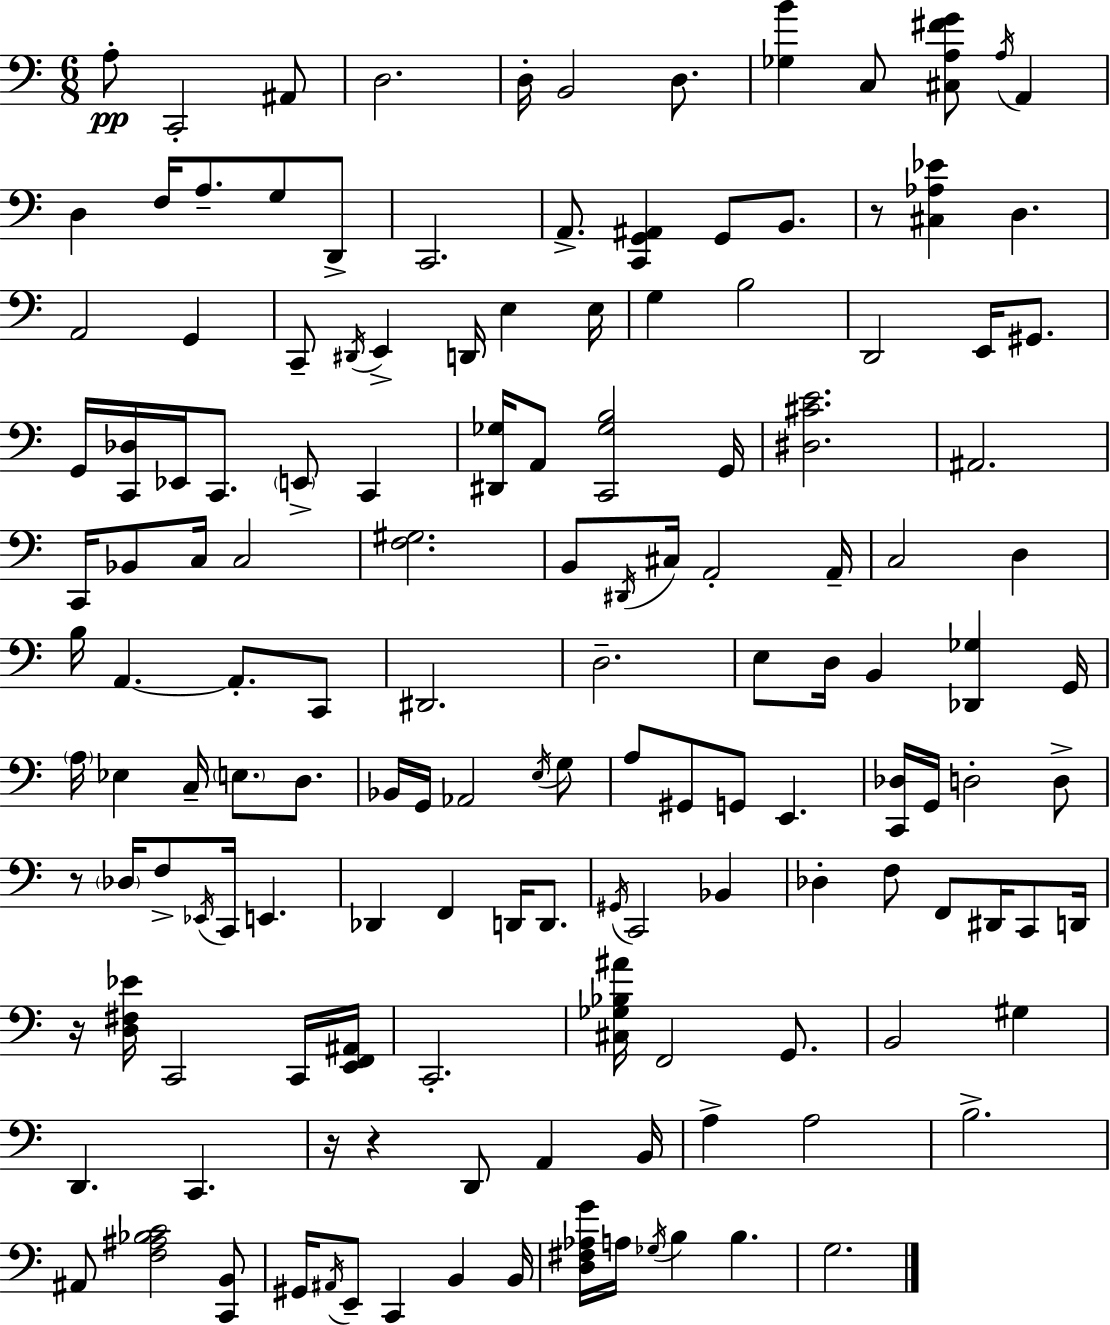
{
  \clef bass
  \numericTimeSignature
  \time 6/8
  \key a \minor
  a8-.\pp c,2-. ais,8 | d2. | d16-. b,2 d8. | <ges b'>4 c8 <cis a fis' g'>8 \acciaccatura { a16 } a,4 | \break d4 f16 a8.-- g8 d,8-> | c,2. | a,8.-> <c, g, ais,>4 g,8 b,8. | r8 <cis aes ees'>4 d4. | \break a,2 g,4 | c,8-- \acciaccatura { dis,16 } e,4-> d,16 e4 e16 | g4 b2 | d,2 e,16 gis,8. | \break g,16 <c, des>16 ees,16 c,8. \parenthesize e,8-> c,4 | <dis, ges>16 a,8 <c, ges b>2 g,16 | <dis cis' e'>2. | ais,2. | \break c,16 bes,8 c16 c2 | <f gis>2. | b,8 \acciaccatura { dis,16 } cis16 a,2-. a,16-- | c2 d4 | \break b16 a,4.~ a,8.-. c,8 | dis,2. | d2.-- | e8 d16 b,4 <des, ges>4 g,16 | \break \parenthesize a16 ees4 c16-- \parenthesize e8. d8. | bes,16 g,16 aes,2 \acciaccatura { e16 } g8 | a8 gis,8 g,8 e,4. | <c, des>16 g,16 d2-. d8-> | \break r8 \parenthesize des16 f8-> \acciaccatura { ees,16 } c,16 e,4. | des,4 f,4 d,16 d,8. | \acciaccatura { gis,16 } c,2 bes,4 | des4-. f8 f,8 dis,16 c,8 d,16 | \break r16 <d fis ees'>16 c,2 c,16 <e, f, ais,>16 | c,2.-. | <cis ges bes ais'>16 f,2 g,8. | b,2 gis4 | \break d,4. c,4. | r16 r4 d,8 a,4 b,16 | a4-> a2 | b2.-> | \break ais,8 <f ais bes c'>2 <c, b,>8 | gis,16 \acciaccatura { ais,16 } e,8-- c,4 b,4 b,16 | <d fis aes g'>16 a16 \acciaccatura { ges16 } b4 b4. | g2. | \break \bar "|."
}